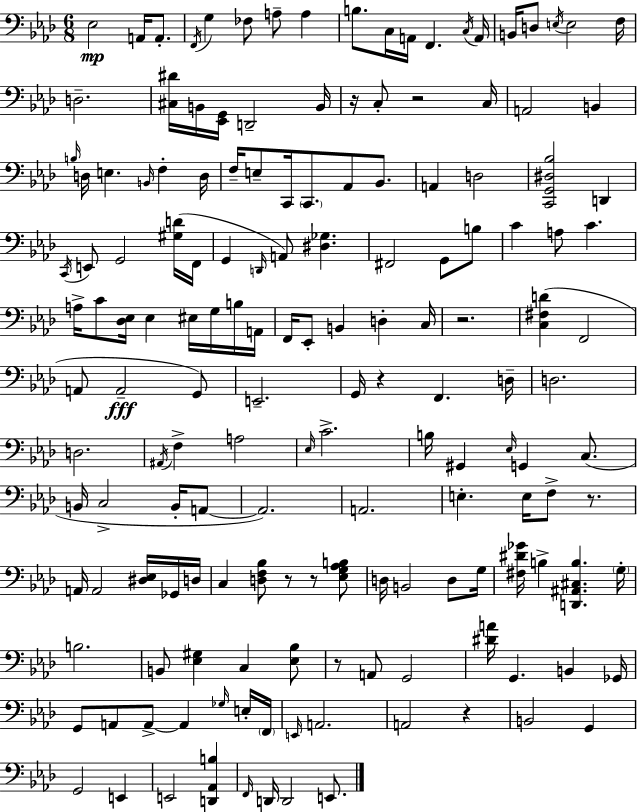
{
  \clef bass
  \numericTimeSignature
  \time 6/8
  \key f \minor
  ees2\mp a,16 a,8.-. | \acciaccatura { f,16 } g4 fes8 a8-- a4 | b8. c16 a,16 f,4. \acciaccatura { c16 } a,16 | b,16 d8 \acciaccatura { e16 } e2 f16 | \break d2.-- | <cis dis'>16 b,16 <ees, g,>16 d,2-- b,16 | r16 c8-. r2 c16 | a,2 b,4 | \break \grace { b16 } d16 e4. \grace { b,16 } f4-. d16 | f16-- e8-- c,16 \parenthesize c,8. aes,8 bes,8. | a,4 d2 | <c, g, dis bes>2 d,4 | \break \acciaccatura { c,16 } e,8 g,2 <gis d'>16( f,16 | g,4 \grace { d,16 } a,8) <dis ges>4. | fis,2 g,8 b8 | c'4 a8 c'4. | \break a16-> c'8 <des ees>16 ees4 eis16 g16 b16 a,16 | f,16 ees,8-. b,4 d4-. c16 | r2. | <c fis d'>4( f,2 | \break a,8 a,2--\fff g,8) | e,2.-- | g,16 r4 f,4. d16-- | d2. | \break d2. | \acciaccatura { ais,16 } f4-> a2 | \grace { ees16 } c'2.-> | b16 gis,4 \grace { ees16 } g,4 c8.( | \break b,16 c2-> b,16-. a,8~ | a,2.) | a,2. | e4.-. e16 f8-> r8. | \break a,16 a,2 <dis ees>16 ges,16 d16 | c4 <d f bes>8 r8 r8 <ees g aes b>8 | d16 b,2 d8 g16 | <fis dis' ges'>16 b4-> <d, ais, cis b>4. \parenthesize g16-. | \break b2. | b,8 <ees gis>4 c4 <ees bes>8 | r8 a,8 g,2 | <dis' a'>16 g,4. b,4 ges,16 | \break g,8 a,8 a,8->~ a,4 \grace { ges16 } e16-. \parenthesize f,16 | \grace { e,16 } a,2. | a,2 r4 | b,2 g,4 | \break g,2 e,4 | e,2 <d, aes, b>4 | \grace { f,16 } d,16 d,2 e,8. | \bar "|."
}